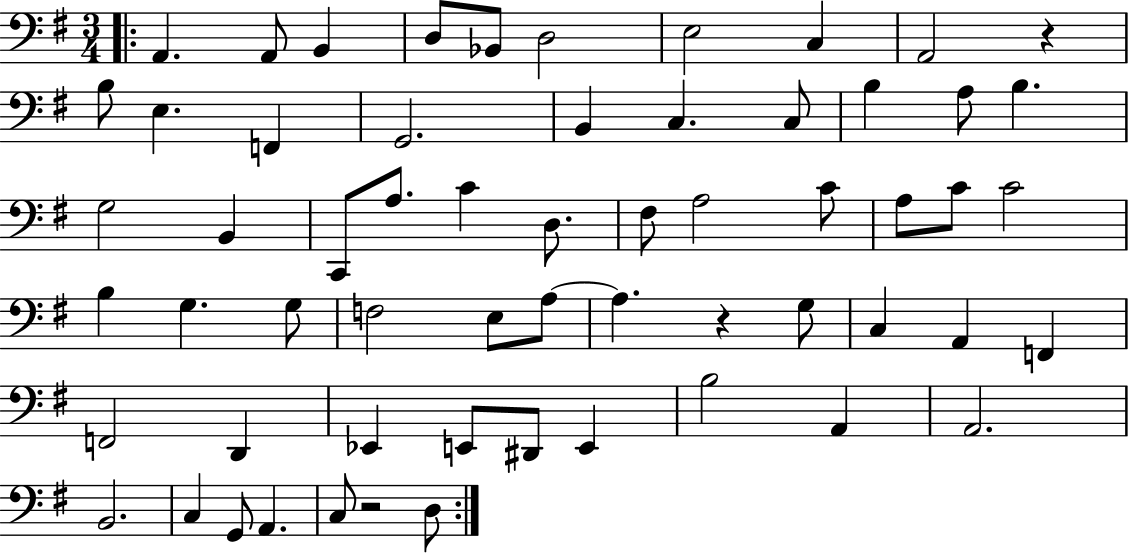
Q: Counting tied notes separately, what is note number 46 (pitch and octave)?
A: E2